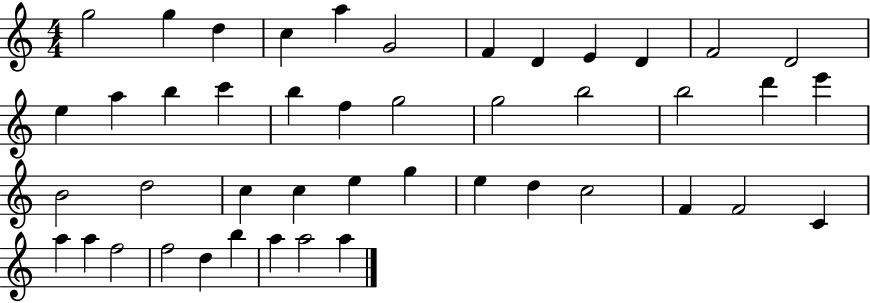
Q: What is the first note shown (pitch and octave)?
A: G5